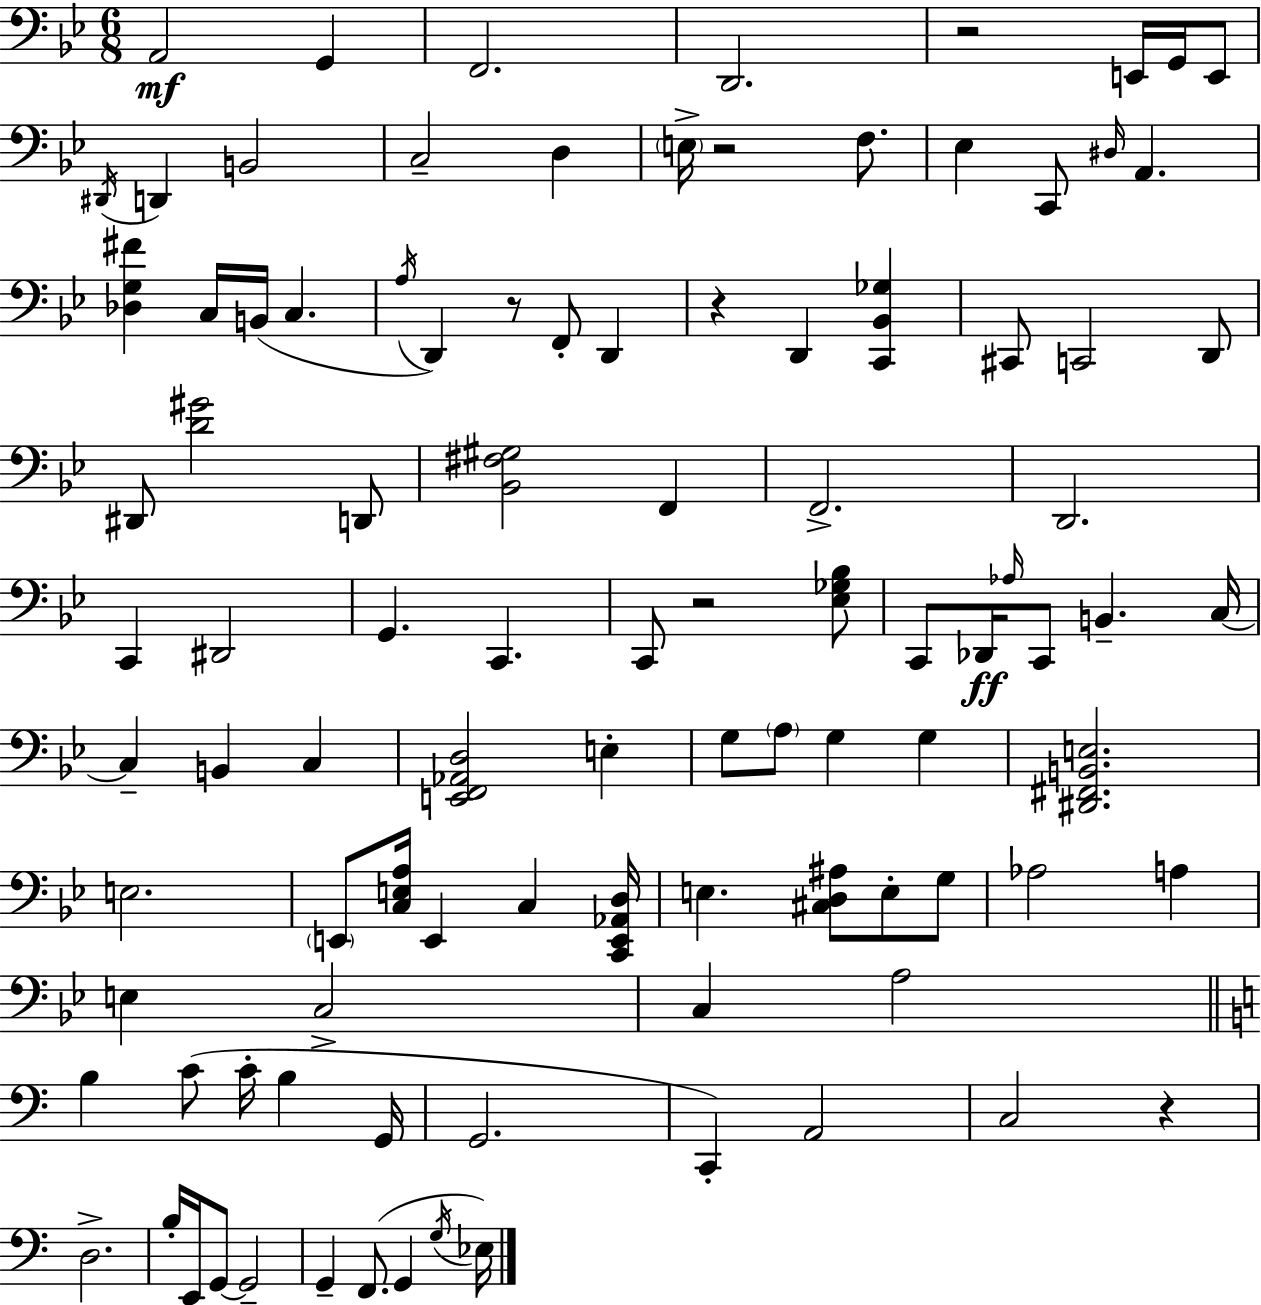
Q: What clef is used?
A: bass